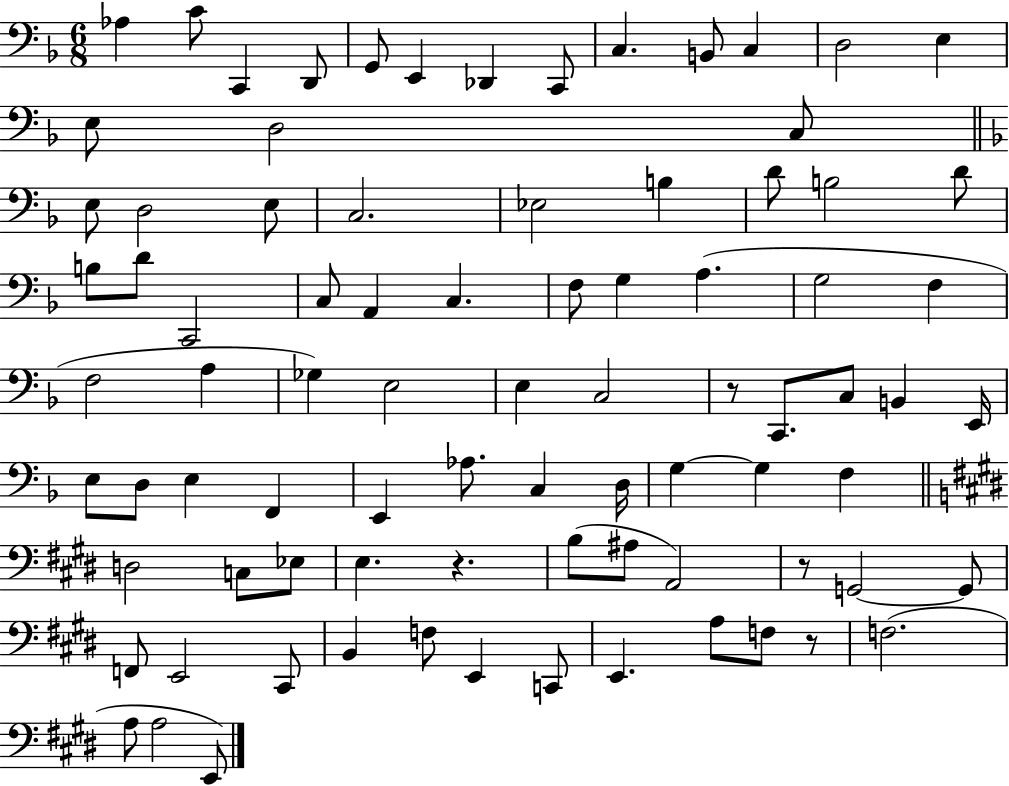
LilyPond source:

{
  \clef bass
  \numericTimeSignature
  \time 6/8
  \key f \major
  aes4 c'8 c,4 d,8 | g,8 e,4 des,4 c,8 | c4. b,8 c4 | d2 e4 | \break e8 d2 c8 | \bar "||" \break \key f \major e8 d2 e8 | c2. | ees2 b4 | d'8 b2 d'8 | \break b8 d'8 c,2 | c8 a,4 c4. | f8 g4 a4.( | g2 f4 | \break f2 a4 | ges4) e2 | e4 c2 | r8 c,8. c8 b,4 e,16 | \break e8 d8 e4 f,4 | e,4 aes8. c4 d16 | g4~ g4 f4 | \bar "||" \break \key e \major d2 c8 ees8 | e4. r4. | b8( ais8 a,2) | r8 g,2~ g,8 | \break f,8 e,2 cis,8 | b,4 f8 e,4 c,8 | e,4. a8 f8 r8 | f2.( | \break a8 a2 e,8) | \bar "|."
}